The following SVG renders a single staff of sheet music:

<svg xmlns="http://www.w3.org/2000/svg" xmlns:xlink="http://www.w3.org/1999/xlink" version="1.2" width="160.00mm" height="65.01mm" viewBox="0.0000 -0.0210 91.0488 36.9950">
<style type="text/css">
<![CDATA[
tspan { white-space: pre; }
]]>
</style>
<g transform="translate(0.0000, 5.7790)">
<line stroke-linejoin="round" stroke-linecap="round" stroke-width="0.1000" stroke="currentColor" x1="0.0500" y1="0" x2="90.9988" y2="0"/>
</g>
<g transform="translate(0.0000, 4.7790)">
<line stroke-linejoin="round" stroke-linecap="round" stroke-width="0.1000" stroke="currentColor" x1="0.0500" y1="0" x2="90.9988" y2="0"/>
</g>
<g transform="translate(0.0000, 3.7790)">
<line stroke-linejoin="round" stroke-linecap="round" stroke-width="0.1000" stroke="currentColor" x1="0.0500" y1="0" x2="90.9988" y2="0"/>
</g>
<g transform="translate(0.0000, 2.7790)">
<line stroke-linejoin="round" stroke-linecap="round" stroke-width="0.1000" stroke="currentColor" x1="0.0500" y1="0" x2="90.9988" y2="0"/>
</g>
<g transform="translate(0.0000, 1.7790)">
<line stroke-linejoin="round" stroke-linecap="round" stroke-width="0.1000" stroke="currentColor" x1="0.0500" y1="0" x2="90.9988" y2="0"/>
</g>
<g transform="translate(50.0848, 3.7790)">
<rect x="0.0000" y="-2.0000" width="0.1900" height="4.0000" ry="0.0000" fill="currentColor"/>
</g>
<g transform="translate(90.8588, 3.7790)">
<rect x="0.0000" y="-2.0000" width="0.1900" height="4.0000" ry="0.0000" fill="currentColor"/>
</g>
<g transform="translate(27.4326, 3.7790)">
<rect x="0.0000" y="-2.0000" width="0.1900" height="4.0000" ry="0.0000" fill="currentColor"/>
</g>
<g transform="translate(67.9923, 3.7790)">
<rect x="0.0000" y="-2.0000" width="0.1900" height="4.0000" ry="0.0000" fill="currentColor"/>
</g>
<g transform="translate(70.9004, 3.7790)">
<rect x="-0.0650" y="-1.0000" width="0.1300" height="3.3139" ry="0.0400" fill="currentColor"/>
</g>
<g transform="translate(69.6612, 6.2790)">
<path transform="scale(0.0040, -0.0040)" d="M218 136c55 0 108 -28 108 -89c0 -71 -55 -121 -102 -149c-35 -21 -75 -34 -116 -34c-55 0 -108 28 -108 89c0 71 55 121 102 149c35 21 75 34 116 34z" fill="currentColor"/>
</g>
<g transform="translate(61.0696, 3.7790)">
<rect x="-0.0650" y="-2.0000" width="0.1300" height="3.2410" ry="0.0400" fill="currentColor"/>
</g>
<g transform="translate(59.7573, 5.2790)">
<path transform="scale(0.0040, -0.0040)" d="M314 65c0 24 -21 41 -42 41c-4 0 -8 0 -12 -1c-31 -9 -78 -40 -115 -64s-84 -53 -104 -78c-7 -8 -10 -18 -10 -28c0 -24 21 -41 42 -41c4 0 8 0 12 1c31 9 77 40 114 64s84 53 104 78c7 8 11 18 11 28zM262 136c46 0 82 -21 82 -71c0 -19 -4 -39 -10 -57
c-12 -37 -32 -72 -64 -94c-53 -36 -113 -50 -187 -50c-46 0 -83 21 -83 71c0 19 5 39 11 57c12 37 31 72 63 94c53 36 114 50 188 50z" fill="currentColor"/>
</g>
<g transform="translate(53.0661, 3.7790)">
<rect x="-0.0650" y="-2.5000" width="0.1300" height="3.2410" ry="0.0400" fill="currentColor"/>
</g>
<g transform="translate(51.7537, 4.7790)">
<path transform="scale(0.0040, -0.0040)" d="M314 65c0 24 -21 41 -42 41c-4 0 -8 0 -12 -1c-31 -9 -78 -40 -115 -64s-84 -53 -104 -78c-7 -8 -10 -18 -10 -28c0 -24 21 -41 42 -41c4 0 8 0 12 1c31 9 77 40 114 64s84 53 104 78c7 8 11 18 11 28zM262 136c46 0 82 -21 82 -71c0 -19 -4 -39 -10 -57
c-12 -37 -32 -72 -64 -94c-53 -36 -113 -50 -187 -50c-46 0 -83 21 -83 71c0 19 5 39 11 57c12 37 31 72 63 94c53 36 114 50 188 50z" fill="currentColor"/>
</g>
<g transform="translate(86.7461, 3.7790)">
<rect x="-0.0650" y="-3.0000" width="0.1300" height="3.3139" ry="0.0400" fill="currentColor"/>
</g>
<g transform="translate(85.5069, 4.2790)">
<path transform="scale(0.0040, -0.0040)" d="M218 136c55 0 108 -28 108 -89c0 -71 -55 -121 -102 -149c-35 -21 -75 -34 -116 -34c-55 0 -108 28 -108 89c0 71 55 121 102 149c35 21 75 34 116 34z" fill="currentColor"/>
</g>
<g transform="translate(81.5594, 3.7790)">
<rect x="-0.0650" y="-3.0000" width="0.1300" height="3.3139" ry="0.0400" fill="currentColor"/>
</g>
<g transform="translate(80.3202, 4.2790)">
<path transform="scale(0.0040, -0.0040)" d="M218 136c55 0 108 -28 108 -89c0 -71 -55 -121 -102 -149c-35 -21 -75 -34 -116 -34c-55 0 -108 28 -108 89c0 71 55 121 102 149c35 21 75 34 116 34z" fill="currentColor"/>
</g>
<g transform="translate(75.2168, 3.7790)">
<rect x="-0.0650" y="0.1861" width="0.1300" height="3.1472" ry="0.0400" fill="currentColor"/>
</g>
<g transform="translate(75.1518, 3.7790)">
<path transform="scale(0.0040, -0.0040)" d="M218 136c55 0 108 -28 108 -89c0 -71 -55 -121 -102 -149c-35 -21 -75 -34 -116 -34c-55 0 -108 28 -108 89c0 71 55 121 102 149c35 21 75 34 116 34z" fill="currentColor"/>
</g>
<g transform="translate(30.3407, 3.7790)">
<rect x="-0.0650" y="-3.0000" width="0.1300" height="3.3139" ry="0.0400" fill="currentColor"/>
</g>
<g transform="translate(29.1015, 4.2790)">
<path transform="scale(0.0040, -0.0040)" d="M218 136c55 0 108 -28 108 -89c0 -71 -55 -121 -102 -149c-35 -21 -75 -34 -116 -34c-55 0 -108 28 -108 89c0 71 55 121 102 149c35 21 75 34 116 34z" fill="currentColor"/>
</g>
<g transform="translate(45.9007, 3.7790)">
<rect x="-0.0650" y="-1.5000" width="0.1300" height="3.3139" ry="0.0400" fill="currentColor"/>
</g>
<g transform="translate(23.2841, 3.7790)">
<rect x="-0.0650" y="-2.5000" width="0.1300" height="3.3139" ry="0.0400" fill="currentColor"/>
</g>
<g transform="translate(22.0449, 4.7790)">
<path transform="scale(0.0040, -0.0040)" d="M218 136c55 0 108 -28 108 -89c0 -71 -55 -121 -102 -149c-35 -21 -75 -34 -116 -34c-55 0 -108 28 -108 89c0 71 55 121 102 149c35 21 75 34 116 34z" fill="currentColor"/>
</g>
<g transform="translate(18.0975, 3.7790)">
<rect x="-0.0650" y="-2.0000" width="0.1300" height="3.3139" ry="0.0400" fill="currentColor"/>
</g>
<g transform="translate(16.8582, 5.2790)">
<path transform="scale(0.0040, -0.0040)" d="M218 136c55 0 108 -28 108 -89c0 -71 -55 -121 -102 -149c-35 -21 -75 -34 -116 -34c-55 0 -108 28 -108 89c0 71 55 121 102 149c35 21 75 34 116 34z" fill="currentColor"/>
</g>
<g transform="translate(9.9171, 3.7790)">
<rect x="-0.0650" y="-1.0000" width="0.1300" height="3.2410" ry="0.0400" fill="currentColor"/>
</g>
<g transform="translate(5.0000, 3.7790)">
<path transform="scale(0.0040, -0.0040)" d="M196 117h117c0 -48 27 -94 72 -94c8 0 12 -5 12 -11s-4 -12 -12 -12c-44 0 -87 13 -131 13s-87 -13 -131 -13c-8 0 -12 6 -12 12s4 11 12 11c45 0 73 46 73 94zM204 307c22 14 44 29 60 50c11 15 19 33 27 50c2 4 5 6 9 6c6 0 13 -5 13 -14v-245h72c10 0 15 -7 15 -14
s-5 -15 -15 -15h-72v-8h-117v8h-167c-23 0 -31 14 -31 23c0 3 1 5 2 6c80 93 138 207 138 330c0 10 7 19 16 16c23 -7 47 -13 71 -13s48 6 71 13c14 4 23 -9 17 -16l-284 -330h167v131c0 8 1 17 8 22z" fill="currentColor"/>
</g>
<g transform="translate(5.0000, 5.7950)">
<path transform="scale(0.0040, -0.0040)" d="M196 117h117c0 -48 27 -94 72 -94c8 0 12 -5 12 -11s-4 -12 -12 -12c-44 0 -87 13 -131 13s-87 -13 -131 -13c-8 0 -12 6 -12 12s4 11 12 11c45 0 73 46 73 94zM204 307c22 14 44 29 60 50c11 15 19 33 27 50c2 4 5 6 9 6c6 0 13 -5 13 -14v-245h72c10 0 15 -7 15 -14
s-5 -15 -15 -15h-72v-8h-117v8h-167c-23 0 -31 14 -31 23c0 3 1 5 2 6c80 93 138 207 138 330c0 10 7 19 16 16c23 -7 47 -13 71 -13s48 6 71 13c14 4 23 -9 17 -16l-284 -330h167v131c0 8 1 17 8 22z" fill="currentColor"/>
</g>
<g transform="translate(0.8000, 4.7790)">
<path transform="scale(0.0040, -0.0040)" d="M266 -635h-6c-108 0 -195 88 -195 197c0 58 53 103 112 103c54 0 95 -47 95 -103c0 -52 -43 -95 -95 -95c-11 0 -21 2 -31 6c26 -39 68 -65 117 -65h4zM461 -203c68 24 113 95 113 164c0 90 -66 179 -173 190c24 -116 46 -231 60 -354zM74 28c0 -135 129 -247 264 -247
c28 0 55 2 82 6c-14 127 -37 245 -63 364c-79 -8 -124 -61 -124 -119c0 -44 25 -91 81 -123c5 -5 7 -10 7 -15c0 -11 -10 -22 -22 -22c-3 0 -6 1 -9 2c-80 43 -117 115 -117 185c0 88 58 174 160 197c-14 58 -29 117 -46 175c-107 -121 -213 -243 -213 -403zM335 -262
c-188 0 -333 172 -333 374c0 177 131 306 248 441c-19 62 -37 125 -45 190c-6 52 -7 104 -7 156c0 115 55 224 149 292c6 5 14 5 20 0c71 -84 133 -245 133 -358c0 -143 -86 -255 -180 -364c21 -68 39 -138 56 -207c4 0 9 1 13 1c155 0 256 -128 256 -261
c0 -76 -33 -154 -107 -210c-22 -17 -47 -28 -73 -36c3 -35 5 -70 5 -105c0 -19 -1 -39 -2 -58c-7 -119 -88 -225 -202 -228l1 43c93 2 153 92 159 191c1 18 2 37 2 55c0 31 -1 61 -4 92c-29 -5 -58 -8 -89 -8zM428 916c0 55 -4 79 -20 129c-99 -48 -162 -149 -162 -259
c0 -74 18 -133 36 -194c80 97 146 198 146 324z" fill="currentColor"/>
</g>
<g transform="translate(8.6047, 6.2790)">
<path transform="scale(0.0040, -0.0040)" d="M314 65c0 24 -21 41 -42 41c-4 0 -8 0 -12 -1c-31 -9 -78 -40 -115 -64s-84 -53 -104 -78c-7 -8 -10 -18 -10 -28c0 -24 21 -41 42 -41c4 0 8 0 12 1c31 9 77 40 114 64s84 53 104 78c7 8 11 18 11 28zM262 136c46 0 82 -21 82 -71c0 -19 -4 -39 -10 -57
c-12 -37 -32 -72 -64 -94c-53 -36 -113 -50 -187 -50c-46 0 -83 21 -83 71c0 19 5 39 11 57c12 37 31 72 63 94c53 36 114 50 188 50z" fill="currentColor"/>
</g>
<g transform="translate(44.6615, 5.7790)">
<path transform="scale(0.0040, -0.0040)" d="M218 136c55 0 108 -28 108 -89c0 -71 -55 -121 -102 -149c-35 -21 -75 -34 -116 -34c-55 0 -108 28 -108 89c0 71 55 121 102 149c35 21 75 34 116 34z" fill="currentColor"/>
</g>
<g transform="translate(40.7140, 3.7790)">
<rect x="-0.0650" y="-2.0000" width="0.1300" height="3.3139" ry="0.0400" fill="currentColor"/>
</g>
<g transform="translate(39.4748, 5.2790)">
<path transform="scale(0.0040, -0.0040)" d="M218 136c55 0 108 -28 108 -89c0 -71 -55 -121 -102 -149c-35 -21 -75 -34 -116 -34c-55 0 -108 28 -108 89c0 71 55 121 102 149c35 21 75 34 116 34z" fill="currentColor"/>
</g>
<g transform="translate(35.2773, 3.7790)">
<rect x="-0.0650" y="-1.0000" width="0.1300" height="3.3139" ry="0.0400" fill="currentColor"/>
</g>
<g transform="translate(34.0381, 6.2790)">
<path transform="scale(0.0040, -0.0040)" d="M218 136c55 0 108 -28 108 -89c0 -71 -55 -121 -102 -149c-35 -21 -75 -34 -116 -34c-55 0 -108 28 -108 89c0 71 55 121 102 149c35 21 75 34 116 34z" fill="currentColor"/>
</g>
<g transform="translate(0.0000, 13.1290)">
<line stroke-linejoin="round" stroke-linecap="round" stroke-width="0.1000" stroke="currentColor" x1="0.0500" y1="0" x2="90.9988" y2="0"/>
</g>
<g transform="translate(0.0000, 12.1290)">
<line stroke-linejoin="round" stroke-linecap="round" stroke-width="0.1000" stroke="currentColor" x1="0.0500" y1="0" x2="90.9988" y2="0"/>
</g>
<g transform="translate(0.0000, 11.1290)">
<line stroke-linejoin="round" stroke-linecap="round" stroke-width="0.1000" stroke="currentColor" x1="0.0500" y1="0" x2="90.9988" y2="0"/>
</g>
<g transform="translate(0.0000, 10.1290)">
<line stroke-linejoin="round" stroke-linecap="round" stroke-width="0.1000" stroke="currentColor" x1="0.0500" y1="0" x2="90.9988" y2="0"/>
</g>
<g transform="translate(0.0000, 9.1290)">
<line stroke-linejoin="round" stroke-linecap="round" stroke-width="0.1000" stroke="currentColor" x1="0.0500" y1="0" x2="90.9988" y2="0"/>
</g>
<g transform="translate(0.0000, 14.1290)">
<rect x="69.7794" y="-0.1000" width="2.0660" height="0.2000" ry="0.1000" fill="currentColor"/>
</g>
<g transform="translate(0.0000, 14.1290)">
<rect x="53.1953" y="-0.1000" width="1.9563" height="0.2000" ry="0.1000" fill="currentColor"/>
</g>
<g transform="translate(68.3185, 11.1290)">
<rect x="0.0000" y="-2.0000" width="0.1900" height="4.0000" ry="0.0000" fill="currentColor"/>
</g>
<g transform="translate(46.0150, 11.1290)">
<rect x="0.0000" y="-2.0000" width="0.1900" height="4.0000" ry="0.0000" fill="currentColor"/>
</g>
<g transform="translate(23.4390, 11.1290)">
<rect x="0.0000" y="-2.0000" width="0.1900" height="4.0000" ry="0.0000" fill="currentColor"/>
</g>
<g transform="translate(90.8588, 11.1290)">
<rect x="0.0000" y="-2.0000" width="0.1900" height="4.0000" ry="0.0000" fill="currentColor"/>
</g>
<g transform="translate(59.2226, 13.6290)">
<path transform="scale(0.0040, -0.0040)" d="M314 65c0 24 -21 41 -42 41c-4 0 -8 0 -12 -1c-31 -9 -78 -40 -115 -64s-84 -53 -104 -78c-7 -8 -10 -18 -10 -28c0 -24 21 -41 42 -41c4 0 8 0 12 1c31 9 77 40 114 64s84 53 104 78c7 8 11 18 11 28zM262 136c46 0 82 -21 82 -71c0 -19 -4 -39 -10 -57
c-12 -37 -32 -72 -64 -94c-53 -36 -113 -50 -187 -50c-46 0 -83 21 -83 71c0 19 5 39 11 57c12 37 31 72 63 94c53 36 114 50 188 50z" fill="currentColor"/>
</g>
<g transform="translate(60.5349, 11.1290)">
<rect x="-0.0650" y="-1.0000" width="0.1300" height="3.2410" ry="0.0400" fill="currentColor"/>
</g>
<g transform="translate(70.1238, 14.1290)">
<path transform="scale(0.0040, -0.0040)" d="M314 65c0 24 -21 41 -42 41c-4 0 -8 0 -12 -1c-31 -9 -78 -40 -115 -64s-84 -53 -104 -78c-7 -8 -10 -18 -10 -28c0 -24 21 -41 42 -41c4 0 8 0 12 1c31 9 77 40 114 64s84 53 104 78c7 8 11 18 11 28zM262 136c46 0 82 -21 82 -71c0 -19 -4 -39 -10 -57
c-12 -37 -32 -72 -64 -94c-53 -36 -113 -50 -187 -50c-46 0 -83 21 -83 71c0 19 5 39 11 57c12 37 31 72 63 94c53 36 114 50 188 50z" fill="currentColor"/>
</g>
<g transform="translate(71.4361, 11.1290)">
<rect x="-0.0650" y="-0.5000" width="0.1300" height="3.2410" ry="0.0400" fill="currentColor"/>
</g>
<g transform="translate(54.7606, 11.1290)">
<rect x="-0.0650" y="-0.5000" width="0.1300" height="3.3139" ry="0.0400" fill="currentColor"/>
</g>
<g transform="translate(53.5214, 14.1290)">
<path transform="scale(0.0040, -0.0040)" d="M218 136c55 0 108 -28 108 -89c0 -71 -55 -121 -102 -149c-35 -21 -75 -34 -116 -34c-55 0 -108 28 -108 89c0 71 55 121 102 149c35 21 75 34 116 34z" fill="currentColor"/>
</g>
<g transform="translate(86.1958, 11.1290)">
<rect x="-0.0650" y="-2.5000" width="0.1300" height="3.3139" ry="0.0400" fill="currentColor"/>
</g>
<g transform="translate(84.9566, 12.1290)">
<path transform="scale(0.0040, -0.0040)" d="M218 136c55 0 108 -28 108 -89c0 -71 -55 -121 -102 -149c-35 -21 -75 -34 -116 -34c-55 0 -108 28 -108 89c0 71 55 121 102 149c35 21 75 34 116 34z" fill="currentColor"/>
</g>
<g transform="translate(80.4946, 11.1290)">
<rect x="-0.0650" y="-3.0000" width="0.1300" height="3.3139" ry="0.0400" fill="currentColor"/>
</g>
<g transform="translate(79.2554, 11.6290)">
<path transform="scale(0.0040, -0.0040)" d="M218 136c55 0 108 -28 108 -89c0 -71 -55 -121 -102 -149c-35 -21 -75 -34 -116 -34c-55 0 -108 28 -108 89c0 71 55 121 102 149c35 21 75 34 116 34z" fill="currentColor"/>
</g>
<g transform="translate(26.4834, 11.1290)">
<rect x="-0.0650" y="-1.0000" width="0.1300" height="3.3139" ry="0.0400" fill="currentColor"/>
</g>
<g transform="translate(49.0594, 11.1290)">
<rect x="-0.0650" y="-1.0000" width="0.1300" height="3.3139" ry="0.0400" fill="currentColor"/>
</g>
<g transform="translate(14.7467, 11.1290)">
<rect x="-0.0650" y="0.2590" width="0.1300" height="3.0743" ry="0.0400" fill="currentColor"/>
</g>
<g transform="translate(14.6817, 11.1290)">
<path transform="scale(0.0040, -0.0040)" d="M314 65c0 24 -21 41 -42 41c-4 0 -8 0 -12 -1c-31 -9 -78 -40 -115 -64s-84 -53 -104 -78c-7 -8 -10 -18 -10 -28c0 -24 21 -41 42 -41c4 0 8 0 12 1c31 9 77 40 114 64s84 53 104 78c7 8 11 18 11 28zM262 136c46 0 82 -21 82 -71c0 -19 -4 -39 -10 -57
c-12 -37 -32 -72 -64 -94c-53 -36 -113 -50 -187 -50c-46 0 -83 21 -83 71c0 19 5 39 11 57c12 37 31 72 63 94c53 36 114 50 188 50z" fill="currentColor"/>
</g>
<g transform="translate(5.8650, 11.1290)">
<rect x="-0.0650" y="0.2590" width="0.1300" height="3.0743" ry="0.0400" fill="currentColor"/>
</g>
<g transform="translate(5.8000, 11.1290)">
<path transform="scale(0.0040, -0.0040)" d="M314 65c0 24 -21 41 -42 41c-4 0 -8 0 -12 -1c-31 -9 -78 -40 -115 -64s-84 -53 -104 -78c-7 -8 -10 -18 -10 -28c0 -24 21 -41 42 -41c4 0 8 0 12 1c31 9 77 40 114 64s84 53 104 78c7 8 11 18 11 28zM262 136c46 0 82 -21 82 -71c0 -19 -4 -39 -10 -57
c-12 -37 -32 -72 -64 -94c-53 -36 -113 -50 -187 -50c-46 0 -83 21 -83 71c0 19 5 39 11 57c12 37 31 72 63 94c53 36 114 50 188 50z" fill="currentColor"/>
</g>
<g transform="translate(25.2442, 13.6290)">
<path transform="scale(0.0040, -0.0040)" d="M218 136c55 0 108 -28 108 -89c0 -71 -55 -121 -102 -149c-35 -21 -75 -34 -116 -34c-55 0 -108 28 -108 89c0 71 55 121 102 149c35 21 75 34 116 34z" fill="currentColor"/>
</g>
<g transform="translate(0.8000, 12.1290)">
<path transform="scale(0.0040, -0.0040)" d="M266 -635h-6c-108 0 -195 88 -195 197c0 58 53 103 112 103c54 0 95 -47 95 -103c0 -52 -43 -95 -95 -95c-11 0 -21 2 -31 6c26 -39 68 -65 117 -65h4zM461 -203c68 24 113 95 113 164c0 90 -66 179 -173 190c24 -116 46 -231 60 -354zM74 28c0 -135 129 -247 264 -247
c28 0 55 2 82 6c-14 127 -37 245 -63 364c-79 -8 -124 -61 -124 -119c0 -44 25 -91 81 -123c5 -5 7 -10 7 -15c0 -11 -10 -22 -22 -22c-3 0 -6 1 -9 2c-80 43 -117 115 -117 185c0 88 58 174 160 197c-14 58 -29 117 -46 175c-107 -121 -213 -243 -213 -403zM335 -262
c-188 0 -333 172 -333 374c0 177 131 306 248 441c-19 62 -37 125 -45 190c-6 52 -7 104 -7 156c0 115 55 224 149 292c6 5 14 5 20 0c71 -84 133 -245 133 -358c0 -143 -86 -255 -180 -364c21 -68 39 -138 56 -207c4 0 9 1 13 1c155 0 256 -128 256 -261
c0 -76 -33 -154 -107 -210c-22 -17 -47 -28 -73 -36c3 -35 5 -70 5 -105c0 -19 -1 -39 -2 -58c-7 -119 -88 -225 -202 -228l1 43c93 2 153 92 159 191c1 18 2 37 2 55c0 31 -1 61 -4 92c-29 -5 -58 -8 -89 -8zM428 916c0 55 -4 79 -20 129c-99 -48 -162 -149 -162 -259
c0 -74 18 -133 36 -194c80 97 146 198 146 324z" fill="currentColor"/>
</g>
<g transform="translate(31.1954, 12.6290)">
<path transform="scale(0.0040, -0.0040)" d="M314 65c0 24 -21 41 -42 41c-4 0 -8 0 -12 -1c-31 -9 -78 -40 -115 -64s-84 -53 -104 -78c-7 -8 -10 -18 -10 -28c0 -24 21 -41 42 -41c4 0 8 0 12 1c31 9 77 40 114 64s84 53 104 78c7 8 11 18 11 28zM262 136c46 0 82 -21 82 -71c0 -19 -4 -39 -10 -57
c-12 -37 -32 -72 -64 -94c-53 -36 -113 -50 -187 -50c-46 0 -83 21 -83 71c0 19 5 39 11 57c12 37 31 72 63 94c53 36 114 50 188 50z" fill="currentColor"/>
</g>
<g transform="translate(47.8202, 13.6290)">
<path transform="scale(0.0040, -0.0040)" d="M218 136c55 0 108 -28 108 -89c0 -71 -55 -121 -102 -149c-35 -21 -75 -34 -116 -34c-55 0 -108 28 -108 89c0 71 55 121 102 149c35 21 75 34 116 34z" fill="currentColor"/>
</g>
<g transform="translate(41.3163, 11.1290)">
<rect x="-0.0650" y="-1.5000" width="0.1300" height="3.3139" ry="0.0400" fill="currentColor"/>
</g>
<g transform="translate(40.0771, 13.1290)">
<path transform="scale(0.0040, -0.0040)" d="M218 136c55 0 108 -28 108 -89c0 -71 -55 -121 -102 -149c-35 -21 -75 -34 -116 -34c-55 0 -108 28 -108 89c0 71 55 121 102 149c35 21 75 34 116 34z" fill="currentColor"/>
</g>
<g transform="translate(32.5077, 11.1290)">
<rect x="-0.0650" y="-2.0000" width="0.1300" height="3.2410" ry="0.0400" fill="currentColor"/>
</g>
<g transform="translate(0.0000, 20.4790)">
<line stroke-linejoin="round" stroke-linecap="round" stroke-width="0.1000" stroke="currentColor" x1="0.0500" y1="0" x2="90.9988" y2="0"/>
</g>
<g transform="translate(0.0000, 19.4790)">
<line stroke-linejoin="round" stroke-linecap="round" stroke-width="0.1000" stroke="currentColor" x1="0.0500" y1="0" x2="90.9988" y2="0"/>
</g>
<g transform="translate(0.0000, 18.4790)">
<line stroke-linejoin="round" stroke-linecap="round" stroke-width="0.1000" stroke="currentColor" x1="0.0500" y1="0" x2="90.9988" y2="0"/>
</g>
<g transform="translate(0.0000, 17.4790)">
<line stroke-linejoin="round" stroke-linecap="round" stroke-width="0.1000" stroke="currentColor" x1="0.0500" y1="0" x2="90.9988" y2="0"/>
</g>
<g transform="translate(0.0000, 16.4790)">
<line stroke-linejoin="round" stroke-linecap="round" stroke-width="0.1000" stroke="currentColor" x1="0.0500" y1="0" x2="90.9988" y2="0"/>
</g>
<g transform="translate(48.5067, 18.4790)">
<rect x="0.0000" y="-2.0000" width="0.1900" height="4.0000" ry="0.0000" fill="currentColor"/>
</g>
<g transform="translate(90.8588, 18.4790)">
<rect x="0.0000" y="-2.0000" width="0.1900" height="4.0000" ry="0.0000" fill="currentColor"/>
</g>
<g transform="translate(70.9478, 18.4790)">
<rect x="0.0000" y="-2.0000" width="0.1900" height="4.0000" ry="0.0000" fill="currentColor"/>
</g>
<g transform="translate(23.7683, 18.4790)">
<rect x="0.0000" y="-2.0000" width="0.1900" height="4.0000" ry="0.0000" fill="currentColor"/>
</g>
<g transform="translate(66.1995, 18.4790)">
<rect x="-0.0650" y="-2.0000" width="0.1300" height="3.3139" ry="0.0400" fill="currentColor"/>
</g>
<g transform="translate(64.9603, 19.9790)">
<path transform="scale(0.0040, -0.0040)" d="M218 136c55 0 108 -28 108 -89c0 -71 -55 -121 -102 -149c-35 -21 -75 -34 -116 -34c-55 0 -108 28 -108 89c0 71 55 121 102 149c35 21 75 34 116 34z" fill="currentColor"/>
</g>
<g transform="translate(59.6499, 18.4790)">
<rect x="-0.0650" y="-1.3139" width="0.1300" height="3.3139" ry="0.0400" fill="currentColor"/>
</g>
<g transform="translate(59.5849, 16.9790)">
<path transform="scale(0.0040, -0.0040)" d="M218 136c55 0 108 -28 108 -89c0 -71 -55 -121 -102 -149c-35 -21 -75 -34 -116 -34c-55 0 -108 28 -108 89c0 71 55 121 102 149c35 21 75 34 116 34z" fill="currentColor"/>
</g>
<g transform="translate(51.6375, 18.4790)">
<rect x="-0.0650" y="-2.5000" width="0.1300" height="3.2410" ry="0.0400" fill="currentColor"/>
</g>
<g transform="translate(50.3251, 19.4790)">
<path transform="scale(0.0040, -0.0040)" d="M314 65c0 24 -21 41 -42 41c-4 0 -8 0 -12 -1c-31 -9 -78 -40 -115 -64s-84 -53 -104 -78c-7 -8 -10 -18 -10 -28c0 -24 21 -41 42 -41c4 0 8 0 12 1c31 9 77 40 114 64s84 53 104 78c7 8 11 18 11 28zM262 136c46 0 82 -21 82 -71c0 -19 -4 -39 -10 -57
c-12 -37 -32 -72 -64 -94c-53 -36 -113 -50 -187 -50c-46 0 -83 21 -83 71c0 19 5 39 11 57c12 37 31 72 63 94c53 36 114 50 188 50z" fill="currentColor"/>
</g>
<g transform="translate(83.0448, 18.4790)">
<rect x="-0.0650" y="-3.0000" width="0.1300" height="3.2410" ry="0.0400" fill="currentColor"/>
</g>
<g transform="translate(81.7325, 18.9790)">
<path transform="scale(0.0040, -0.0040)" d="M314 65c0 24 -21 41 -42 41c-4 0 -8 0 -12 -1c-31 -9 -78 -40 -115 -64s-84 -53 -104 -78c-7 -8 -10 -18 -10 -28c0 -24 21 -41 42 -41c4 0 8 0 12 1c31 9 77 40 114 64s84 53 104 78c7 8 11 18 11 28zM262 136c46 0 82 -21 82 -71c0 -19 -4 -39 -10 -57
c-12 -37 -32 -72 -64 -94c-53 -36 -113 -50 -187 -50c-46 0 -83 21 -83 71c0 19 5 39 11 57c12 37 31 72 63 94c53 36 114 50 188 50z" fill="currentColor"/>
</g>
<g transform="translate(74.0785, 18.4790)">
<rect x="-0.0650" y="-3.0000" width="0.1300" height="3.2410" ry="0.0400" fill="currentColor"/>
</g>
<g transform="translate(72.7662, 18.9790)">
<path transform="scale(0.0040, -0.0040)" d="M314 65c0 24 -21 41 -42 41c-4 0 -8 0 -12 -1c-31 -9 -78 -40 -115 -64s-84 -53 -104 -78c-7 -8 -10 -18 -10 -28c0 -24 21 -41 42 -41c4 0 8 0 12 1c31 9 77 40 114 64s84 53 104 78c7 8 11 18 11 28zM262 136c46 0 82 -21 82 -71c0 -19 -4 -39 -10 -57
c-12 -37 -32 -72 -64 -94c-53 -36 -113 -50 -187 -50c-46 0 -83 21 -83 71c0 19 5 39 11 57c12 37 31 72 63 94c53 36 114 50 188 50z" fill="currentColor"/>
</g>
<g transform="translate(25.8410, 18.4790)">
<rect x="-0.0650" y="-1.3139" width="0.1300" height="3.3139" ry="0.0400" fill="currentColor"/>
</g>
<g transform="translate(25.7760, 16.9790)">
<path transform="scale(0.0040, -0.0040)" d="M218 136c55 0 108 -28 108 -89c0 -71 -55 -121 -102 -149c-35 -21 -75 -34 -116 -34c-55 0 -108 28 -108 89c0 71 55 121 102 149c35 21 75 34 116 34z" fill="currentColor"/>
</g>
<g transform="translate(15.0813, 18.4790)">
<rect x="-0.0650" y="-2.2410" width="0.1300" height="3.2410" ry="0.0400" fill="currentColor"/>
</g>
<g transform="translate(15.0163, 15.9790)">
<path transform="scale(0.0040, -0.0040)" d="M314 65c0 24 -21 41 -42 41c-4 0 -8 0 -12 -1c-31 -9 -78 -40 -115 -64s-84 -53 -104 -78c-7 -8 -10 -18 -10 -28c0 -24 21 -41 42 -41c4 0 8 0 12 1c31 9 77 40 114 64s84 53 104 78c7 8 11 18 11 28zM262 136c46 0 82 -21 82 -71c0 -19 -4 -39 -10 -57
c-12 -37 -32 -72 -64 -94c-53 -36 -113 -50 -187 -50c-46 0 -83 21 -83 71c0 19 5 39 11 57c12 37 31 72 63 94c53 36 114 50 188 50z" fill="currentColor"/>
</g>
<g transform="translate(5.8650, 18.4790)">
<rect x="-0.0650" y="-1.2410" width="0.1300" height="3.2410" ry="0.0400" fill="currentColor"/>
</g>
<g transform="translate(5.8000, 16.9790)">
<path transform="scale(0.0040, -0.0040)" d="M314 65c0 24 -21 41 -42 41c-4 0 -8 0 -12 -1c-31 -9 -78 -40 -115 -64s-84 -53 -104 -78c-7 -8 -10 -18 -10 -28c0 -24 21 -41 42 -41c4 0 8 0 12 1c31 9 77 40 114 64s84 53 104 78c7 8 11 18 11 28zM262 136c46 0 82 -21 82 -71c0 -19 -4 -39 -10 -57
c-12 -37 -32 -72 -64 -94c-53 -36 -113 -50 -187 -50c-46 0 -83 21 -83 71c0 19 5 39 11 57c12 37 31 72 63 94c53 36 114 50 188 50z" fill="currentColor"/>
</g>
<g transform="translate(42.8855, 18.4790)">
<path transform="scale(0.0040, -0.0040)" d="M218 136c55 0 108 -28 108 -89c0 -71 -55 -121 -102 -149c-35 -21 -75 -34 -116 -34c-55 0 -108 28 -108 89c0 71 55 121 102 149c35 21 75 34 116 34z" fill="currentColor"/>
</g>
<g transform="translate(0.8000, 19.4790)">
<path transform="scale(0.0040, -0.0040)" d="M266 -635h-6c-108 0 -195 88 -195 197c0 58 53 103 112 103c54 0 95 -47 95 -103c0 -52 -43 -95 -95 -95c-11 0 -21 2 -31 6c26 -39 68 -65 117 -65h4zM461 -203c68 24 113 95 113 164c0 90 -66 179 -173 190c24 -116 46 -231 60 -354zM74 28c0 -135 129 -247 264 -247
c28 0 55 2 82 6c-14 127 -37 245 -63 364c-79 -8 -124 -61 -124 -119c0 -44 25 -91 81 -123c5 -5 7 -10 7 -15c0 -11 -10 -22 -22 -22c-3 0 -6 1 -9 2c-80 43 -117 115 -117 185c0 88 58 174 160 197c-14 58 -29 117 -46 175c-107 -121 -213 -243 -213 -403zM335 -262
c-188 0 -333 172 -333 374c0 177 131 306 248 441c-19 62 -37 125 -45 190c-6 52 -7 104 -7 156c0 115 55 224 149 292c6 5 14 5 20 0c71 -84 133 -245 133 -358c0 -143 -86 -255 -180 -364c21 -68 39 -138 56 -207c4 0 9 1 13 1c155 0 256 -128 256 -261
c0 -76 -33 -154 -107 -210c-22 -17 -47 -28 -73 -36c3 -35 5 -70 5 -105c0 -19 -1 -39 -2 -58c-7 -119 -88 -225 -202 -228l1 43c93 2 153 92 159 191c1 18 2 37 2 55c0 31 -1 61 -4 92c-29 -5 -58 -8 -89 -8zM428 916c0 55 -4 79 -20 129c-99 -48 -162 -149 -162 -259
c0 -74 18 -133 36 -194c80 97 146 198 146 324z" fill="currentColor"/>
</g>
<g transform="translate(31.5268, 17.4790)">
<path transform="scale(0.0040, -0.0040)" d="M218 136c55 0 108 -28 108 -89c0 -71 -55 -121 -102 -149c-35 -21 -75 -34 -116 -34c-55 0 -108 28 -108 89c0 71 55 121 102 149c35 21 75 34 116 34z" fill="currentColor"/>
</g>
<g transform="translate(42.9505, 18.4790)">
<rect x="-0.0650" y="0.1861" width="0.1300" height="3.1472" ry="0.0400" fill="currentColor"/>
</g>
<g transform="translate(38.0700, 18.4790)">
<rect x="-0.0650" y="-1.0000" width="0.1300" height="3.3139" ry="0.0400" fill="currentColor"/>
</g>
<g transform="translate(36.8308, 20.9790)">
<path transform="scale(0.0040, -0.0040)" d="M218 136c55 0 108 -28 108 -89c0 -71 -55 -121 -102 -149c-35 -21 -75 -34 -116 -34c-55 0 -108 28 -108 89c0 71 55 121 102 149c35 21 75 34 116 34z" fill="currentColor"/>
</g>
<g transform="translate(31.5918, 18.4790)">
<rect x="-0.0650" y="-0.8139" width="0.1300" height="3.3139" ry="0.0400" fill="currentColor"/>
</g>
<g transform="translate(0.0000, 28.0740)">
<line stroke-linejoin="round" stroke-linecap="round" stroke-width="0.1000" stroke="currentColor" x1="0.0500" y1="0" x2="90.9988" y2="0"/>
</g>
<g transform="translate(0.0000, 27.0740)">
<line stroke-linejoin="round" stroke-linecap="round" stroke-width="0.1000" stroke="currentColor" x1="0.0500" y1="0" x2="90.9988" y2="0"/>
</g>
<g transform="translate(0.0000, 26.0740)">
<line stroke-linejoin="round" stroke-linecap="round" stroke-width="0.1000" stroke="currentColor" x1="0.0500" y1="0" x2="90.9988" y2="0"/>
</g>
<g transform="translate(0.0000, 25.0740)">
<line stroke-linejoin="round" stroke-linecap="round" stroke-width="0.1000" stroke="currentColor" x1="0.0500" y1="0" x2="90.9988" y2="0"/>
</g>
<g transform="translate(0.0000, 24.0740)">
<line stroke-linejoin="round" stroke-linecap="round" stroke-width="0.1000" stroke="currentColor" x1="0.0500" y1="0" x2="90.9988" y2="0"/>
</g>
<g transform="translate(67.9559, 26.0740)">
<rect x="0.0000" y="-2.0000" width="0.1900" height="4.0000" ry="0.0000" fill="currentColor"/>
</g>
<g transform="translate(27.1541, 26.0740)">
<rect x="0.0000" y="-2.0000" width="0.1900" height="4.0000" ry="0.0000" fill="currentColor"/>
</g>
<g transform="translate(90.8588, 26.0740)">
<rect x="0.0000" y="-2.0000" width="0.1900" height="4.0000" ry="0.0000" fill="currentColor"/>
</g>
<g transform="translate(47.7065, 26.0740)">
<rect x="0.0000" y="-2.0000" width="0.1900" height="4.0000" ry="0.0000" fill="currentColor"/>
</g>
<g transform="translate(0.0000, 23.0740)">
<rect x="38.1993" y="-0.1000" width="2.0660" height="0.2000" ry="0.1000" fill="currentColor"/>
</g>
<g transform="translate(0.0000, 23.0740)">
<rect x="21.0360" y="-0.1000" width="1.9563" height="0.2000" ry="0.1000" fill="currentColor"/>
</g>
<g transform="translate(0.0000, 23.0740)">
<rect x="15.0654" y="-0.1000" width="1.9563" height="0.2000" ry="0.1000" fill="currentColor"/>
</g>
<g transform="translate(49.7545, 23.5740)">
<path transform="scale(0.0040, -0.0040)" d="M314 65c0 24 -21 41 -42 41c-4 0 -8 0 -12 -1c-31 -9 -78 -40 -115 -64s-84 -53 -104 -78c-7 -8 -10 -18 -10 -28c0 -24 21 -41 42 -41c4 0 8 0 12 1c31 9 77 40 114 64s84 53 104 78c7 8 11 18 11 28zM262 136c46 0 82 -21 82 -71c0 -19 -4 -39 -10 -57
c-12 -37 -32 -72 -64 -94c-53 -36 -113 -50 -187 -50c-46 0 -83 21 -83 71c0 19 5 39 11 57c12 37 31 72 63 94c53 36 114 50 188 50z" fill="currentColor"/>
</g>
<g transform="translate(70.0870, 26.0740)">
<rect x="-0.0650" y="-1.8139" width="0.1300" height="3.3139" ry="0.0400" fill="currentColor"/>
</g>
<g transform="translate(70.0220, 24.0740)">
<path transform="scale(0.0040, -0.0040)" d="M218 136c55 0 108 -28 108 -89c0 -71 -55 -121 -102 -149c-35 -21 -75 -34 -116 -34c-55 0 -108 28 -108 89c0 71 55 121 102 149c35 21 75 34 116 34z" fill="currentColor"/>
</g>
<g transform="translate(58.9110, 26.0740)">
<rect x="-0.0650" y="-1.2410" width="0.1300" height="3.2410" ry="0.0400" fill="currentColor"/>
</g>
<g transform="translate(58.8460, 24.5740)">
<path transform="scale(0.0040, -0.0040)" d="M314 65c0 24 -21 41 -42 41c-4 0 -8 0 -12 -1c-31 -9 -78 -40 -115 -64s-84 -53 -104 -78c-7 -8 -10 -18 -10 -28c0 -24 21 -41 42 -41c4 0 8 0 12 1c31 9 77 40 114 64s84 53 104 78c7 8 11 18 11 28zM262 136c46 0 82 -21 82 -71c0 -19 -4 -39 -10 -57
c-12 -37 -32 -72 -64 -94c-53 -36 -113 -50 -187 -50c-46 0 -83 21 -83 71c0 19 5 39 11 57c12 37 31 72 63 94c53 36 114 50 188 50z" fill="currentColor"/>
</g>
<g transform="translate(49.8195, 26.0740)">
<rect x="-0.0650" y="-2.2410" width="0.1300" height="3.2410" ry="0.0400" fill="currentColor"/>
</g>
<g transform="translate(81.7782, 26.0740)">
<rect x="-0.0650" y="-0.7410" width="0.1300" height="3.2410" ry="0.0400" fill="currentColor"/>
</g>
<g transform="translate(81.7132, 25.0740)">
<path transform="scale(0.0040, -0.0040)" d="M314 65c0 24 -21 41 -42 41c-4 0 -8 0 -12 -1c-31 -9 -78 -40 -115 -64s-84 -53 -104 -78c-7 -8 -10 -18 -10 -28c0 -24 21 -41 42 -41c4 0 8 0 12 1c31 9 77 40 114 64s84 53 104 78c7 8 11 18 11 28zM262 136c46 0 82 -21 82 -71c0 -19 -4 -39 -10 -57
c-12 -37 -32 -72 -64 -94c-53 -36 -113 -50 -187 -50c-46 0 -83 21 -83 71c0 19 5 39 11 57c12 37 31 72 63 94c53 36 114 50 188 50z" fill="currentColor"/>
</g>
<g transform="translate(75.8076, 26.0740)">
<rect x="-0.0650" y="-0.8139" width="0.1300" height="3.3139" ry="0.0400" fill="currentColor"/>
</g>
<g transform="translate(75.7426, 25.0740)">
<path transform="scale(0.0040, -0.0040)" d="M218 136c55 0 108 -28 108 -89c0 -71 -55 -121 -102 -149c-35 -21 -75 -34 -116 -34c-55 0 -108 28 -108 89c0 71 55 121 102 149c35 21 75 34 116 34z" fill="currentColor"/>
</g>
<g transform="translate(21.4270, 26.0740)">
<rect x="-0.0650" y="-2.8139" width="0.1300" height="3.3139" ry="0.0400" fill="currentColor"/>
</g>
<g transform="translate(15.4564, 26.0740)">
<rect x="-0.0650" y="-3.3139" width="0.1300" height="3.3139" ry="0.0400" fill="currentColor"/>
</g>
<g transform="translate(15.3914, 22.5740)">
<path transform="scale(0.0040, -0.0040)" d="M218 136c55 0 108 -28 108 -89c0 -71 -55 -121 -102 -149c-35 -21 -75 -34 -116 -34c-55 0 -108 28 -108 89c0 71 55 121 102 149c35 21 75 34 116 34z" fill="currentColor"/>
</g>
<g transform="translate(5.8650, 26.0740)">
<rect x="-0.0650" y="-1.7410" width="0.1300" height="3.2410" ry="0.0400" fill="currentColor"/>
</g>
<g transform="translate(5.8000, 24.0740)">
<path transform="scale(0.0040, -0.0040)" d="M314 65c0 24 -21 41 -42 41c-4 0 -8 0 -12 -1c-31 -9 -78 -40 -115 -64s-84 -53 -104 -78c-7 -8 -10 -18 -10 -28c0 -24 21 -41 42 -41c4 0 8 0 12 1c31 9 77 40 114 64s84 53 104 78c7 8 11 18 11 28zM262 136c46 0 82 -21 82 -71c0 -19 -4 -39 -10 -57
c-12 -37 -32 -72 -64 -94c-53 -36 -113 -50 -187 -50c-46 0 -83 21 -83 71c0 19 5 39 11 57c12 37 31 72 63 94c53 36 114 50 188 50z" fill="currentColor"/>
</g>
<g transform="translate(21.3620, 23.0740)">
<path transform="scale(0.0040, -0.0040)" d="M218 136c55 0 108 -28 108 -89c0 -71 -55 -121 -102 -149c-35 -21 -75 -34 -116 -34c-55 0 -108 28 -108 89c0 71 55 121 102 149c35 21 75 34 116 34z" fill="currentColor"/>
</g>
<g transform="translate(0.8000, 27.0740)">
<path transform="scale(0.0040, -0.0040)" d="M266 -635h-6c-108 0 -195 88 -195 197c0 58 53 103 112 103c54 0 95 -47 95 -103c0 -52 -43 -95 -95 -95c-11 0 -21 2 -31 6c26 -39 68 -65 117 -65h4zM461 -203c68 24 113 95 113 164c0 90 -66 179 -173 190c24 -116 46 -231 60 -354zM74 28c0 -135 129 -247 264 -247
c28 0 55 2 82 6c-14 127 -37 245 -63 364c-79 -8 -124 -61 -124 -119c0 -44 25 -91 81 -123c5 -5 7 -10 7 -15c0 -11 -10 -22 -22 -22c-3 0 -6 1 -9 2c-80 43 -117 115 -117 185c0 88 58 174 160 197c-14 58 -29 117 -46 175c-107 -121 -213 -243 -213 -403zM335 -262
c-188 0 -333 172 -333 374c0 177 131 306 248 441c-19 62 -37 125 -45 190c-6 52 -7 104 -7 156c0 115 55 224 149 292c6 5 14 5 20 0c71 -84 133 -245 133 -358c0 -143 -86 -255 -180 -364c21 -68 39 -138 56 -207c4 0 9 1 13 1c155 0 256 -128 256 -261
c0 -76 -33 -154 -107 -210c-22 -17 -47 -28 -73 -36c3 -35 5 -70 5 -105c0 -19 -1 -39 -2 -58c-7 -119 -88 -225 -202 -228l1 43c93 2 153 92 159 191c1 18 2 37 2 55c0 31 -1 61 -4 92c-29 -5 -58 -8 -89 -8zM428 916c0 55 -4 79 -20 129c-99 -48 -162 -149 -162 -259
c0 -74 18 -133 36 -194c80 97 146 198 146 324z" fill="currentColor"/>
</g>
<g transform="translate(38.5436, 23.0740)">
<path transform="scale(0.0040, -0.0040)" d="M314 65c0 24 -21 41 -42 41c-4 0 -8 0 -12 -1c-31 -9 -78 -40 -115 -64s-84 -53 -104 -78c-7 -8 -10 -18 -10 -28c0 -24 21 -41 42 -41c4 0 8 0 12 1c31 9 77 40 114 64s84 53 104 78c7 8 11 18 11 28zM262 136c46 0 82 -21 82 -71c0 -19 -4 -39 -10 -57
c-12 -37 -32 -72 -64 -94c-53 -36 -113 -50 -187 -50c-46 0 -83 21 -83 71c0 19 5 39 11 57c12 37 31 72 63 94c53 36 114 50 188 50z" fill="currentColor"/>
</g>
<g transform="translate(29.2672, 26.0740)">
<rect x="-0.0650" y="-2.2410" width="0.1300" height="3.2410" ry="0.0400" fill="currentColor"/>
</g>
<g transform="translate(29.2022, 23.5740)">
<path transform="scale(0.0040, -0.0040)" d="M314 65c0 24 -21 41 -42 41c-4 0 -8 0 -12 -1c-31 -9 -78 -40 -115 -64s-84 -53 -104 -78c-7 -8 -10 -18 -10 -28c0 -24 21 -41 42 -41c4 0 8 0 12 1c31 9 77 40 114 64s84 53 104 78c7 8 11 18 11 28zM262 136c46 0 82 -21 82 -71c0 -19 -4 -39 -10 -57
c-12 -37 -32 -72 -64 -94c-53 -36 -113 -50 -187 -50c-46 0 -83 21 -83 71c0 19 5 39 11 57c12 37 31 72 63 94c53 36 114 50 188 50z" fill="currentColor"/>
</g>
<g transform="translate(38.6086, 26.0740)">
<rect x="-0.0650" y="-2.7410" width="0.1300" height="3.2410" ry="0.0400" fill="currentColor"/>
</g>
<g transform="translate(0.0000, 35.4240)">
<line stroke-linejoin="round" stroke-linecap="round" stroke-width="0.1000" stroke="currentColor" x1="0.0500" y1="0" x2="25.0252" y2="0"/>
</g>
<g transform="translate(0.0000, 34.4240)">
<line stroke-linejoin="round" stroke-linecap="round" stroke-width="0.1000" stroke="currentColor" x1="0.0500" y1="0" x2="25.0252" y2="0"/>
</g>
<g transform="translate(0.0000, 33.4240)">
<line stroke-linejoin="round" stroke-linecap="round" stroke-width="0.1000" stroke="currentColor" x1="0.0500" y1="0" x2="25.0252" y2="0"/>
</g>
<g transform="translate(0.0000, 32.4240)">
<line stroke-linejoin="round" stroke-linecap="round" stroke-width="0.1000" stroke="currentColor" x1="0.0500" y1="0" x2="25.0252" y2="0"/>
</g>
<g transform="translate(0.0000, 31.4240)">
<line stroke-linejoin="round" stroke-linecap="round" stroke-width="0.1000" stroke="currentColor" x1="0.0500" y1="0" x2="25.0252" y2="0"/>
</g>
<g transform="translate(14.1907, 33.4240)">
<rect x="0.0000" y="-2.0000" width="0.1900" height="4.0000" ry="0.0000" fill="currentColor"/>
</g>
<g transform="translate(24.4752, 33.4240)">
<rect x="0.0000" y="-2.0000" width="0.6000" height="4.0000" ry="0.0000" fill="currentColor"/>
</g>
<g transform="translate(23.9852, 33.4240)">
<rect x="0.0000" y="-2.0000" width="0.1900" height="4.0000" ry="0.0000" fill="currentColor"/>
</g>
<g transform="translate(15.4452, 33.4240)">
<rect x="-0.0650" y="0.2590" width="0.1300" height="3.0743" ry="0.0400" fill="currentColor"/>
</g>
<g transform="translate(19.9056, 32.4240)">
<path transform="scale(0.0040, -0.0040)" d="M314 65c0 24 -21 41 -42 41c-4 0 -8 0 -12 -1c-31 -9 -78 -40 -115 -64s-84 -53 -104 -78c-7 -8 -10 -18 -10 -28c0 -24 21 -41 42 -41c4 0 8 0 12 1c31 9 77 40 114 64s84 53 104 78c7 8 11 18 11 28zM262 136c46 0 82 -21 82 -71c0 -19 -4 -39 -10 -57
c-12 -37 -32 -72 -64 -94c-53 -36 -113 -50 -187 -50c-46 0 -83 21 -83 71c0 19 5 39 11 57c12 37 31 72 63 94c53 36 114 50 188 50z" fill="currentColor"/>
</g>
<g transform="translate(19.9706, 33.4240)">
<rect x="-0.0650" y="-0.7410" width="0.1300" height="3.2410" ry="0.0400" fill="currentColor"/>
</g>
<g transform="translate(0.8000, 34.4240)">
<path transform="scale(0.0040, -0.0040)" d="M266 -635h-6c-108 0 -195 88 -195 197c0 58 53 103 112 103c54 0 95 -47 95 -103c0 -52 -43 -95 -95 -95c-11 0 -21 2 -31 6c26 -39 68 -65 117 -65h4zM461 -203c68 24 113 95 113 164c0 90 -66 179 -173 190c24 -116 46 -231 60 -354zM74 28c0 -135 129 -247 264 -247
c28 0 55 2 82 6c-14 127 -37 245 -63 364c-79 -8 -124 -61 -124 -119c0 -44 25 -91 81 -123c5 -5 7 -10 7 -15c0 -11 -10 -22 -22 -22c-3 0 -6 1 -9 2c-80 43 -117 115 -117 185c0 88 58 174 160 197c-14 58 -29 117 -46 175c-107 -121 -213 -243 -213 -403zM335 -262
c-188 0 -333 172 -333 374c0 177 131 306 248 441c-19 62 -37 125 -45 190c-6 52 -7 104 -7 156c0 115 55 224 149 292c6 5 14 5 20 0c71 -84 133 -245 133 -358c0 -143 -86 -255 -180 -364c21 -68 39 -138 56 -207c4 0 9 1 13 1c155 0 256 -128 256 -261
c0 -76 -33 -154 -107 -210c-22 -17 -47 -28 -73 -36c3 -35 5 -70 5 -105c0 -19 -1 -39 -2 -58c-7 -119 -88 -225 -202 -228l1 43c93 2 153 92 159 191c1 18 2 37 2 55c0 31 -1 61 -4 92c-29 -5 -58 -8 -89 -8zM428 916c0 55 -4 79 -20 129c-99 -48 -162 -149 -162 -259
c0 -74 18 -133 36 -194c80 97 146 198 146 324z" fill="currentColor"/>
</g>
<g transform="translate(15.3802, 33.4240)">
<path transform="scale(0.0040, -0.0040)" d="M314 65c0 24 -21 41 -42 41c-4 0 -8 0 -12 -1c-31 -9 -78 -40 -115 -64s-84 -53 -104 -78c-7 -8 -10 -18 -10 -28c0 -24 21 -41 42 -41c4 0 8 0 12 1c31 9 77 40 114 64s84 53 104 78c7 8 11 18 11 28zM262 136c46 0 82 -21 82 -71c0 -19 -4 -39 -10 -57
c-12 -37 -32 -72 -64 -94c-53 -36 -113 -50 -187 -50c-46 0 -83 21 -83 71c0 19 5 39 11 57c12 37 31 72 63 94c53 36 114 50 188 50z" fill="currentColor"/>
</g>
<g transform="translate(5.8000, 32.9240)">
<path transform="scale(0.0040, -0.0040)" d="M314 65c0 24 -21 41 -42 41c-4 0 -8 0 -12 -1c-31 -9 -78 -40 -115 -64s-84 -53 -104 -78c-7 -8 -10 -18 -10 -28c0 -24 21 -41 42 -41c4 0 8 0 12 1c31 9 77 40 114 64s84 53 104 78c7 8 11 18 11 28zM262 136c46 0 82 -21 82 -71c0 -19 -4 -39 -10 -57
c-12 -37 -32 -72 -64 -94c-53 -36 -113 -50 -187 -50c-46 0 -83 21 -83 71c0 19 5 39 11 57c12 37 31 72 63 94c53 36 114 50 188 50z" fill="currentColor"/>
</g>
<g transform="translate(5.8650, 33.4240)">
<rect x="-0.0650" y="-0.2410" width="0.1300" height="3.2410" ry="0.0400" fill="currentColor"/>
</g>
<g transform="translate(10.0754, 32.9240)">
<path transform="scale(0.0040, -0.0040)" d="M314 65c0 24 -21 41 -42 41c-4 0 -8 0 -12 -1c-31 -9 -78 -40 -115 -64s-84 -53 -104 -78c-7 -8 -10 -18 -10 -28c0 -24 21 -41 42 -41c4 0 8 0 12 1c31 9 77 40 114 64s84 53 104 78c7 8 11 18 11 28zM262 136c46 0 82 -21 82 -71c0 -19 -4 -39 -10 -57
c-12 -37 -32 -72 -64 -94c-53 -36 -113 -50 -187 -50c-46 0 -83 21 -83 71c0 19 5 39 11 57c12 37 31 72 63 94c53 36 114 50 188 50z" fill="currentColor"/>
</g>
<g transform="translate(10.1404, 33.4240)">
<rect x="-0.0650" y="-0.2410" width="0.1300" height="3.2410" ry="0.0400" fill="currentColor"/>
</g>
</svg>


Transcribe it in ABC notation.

X:1
T:
M:4/4
L:1/8
K:C
D4 F2 G2 | A2 D2 F2 E2 | G4 F4 | D2 B2 A2 A2 |
B4 B4 | D2 F4 E2 | D2 C2 D4 | C4 A2 G2 |
e4 g4 | e2 d2 D2 B2 | G4 e2 F2 | A4 A4 |
f4 b2 a2 | g4 a4 | g4 e4 | f2 d2 d4 |
c4 c4 | B4 d4 |]